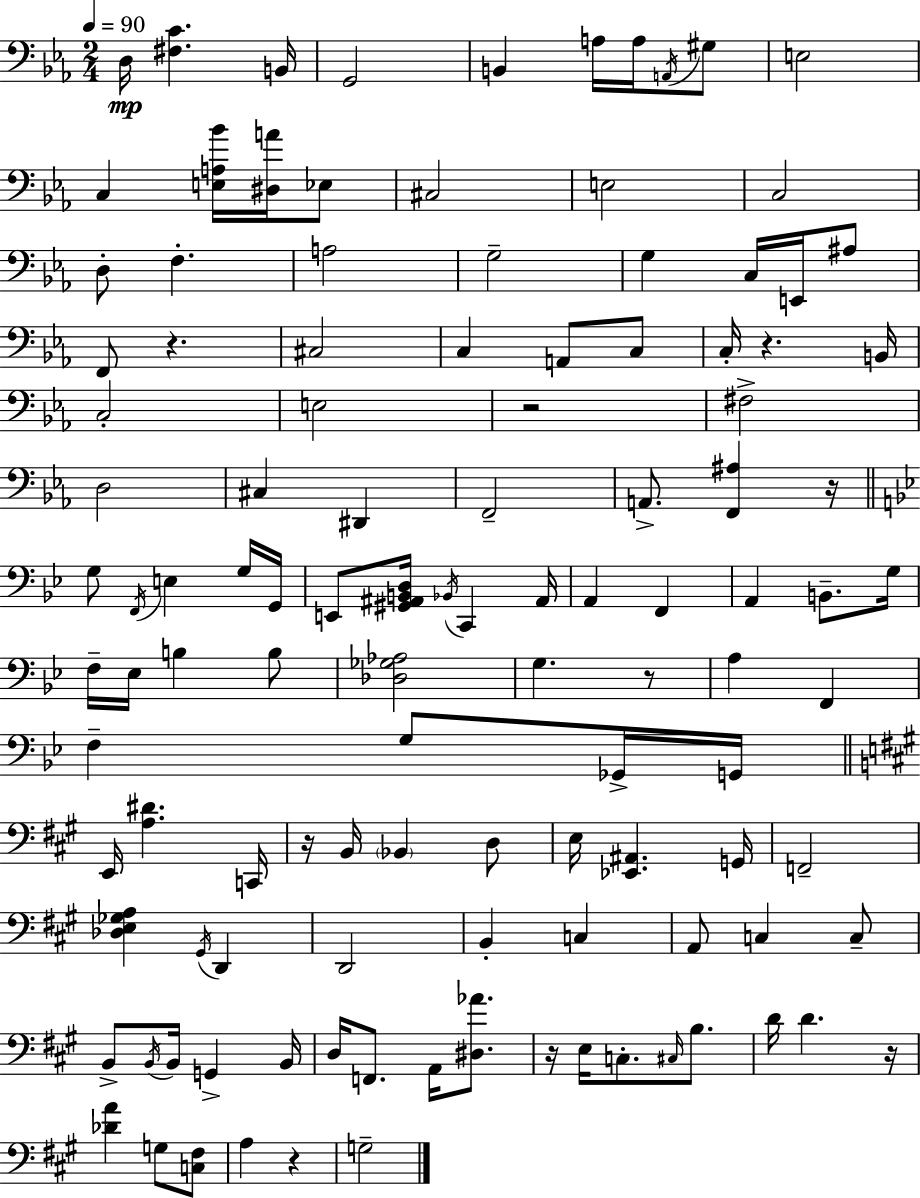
D3/s [F#3,C4]/q. B2/s G2/h B2/q A3/s A3/s {A2/s} G#3/e E3/h C3/q [E3,A3,Bb4]/s [D#3,A4]/s Eb3/e C#3/h E3/h C3/h D3/e F3/q. A3/h G3/h G3/q C3/s E2/s A#3/e F2/e R/q. C#3/h C3/q A2/e C3/e C3/s R/q. B2/s C3/h E3/h R/h F#3/h D3/h C#3/q D#2/q F2/h A2/e. [F2,A#3]/q R/s G3/e {F2/s} E3/q G3/s G2/s E2/e [G#2,A#2,B2,D3]/s {Bb2/s} C2/q A#2/s A2/q F2/q A2/q B2/e. G3/s F3/s Eb3/s B3/q B3/e [Db3,Gb3,Ab3]/h G3/q. R/e A3/q F2/q F3/q G3/e Gb2/s G2/s E2/s [A3,D#4]/q. C2/s R/s B2/s Bb2/q D3/e E3/s [Eb2,A#2]/q. G2/s F2/h [Db3,E3,Gb3,A3]/q {G#2/s} D2/q D2/h B2/q C3/q A2/e C3/q C3/e B2/e {B2/s} B2/s G2/q B2/s D3/s F2/e. A2/s [D#3,Ab4]/e. R/s E3/s C3/e. {C#3/s} B3/e. D4/s D4/q. R/s [Db4,A4]/q G3/e [C3,F#3]/e A3/q R/q G3/h